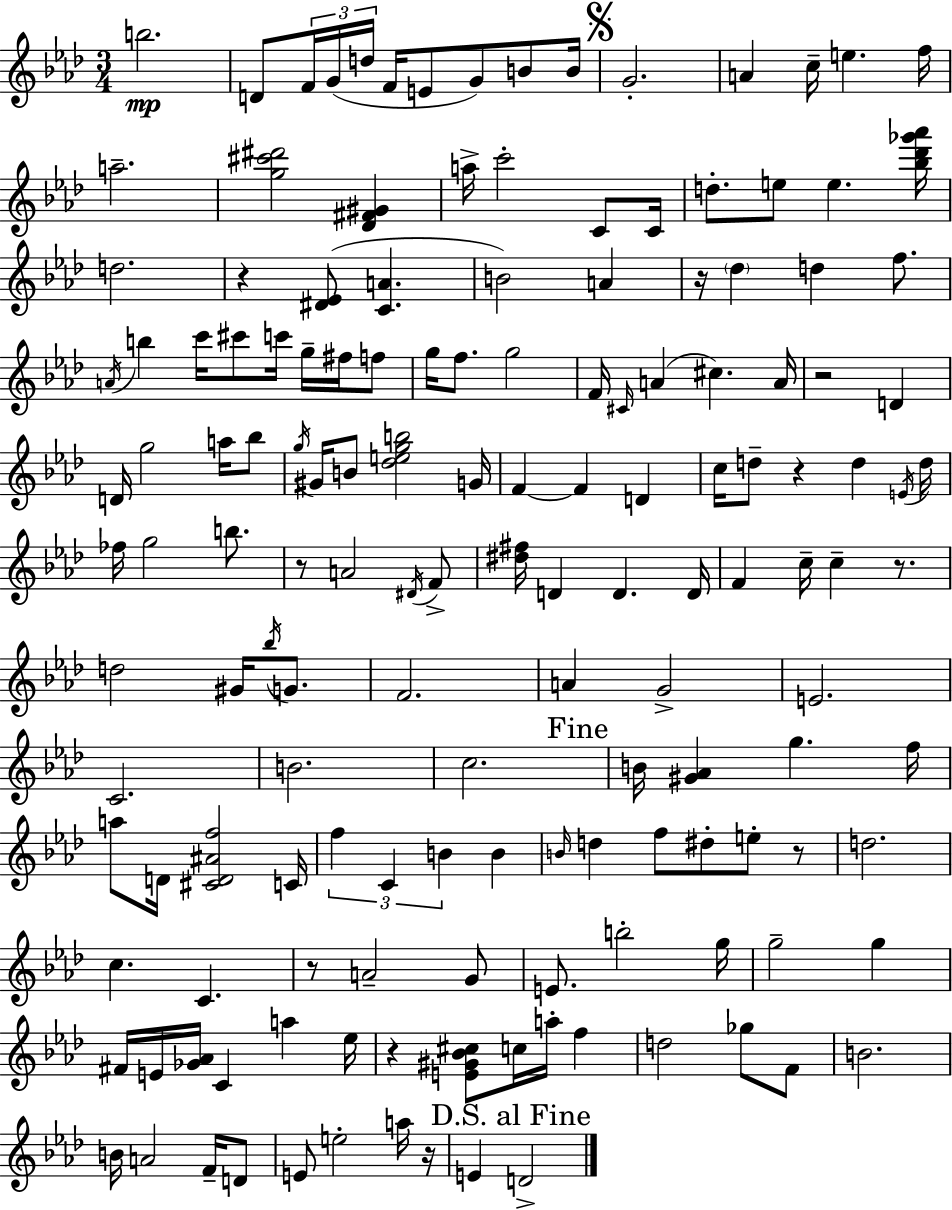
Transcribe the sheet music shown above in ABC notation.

X:1
T:
M:3/4
L:1/8
K:Ab
!mp!=b6 | =D (3F/2 (G/2 =d/2 F/2 =E G) =B =B/2 !segno!| .G6 | =A2 !tenuto!c/2 =e3 f/2 |
!tenuto!=a6 | [g^c'^d']4 [_D^F^G]2 | !accent!=a/2 .c'4 C C/2 | .=d3/2 =e =e3 [b_d'_g'a']/2 |
=d6 | z2 ([^DE] [C=A]3 | =B4) =A2 | z/2 d2 =d2 f3/2 |
{/=A/2} =b2 c'/2 ^c' =c'/2 !tenuto!g/2 ^f/2 =f | g/2 f3/2 g4 | F/2 {^C/2} (=A2 ^c3) =A/2 | z4 =D2 |
=D/2 g4 =a/2 b | {/g/2} ^G/2 =B [d=e=g=b]4 =G/2 | F2- F2 =D2 | c/2 !tenuto!=d z2 =d2 {/=E/2} =d/2 |
_f/2 g4 =b3/2 | z =A4 {/^D/2} !accent!F | [^d^f]/2 =D2 =D3 =D/2 | F2 !tenuto!c/2 !tenuto!c2 z3/2 |
=d4 ^G/2 {/b/2} =G3/2 | F6 | =A2 !accent!G4 | =E6 |
C6 | =B6 | c6 "^Fine"| =B/2 [^GA]2 =g3 f/2 |
=a =D/2 [^C=D^Af]4 =C/2 | (3f2 C2 =B2 =B2 | {=B/2} =d2 f .^d .=e z | =d6 |
c3 C3 | z !tenuto!=A4 G | =E3/2 .=b4 g/2 | !tenuto!g4 g2 |
^F/2 =E/2 [_GA]/2 C2 =a2 _e/2 | z2 [=E^GB^c] =c/2 .=a/2 f2 | =d4 _g F | =B6 |
=B/2 =A4 !tenuto!F/2 =D | =E .=e4 =a/2 z/2 | =E2 !accent!=D4 "^D.S. al Fine"|]